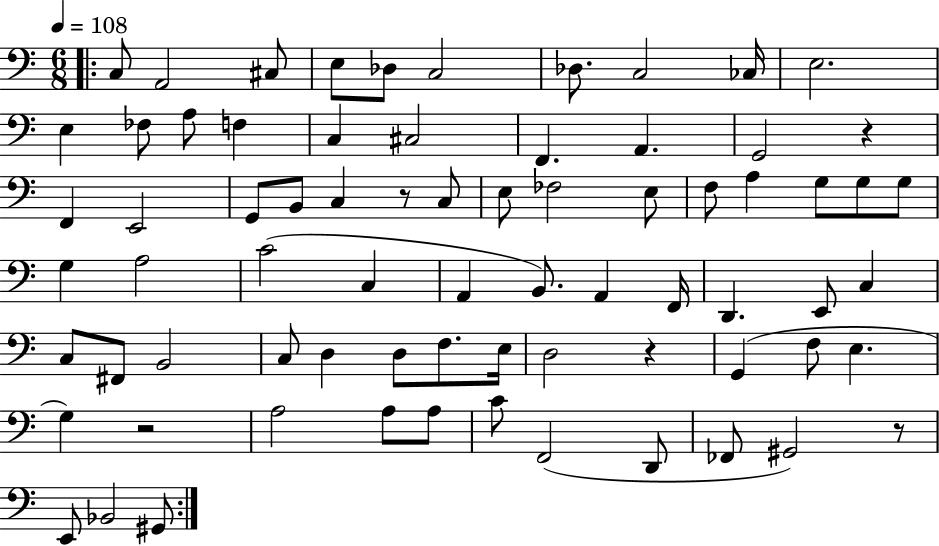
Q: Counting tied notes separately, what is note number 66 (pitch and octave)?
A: E2